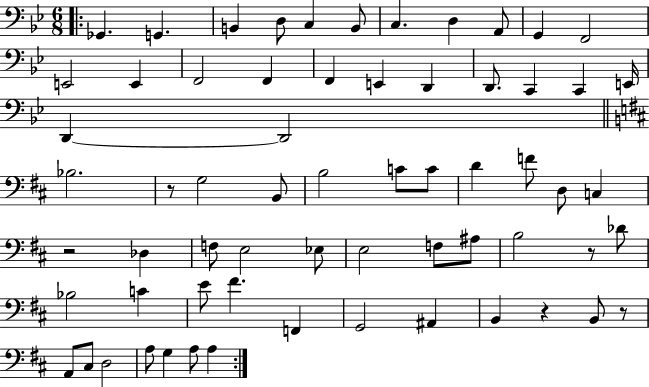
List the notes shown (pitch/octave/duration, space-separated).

Gb2/q. G2/q. B2/q D3/e C3/q B2/e C3/q. D3/q A2/e G2/q F2/h E2/h E2/q F2/h F2/q F2/q E2/q D2/q D2/e. C2/q C2/q E2/s D2/q D2/h Bb3/h. R/e G3/h B2/e B3/h C4/e C4/e D4/q F4/e D3/e C3/q R/h Db3/q F3/e E3/h Eb3/e E3/h F3/e A#3/e B3/h R/e Db4/e Bb3/h C4/q E4/e F#4/q. F2/q G2/h A#2/q B2/q R/q B2/e R/e A2/e C#3/e D3/h A3/e G3/q A3/e A3/q